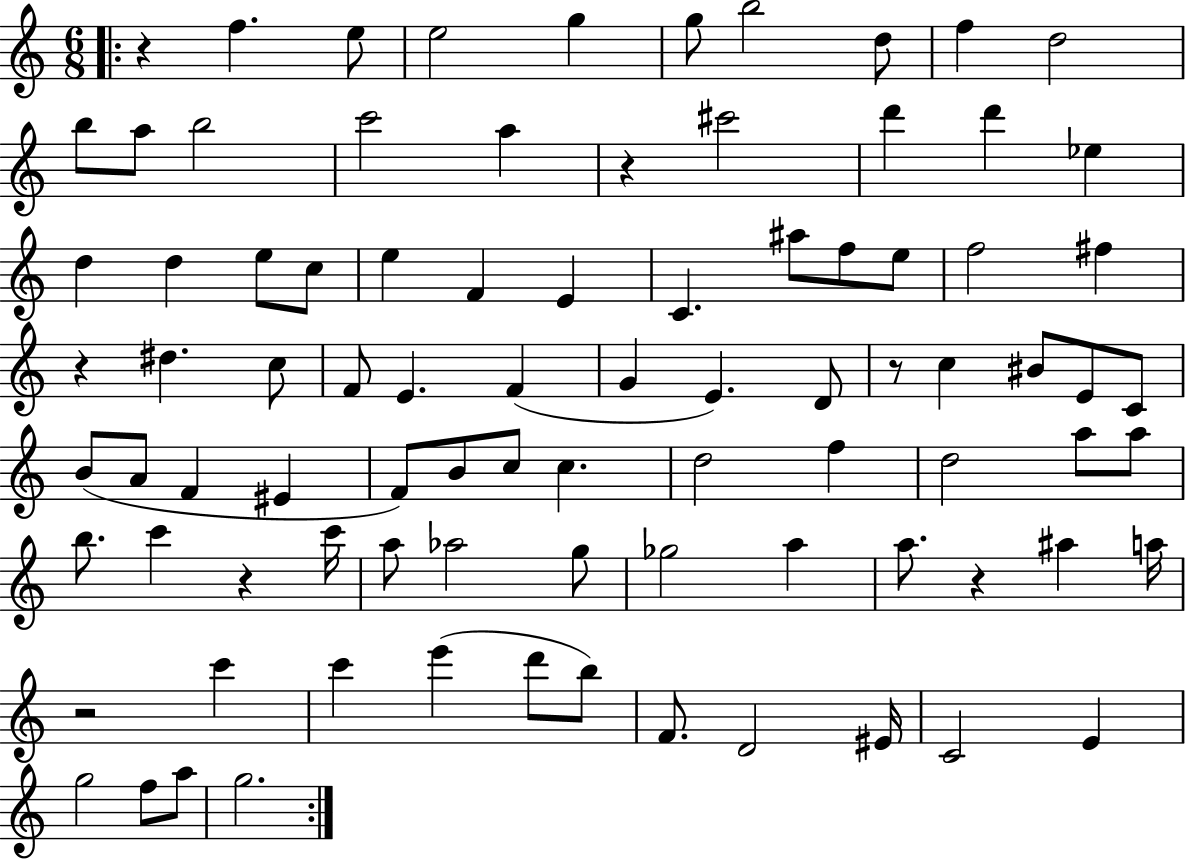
X:1
T:
M:6/8
L:1/8
K:C
|: z2 f3 e | e4 g2 | g b4 d | f2 d4 |
b a b4 | c'4 a2 | z2 ^c'4 | d'2 d'2 _e2 |
d2 d2 e c | e2 F2 E2 | C3 ^a f e | f4 ^f2 |
z2 ^d3 c | F E3 (F2 | G2 E3) D | z c2 ^B E C |
(B A F2 ^E2 | F) B c c3 | d4 f2 | d4 a a |
b3/2 c'2 z2 c'/2 | a _a4 g | _g4 a2 | a3/2 z2 ^a2 =a/2 |
z4 c'2 | c'2 (e'2 d' b) | F3/2 D4 ^E/2 | C4 E2 |
g4 f a | g6 :|